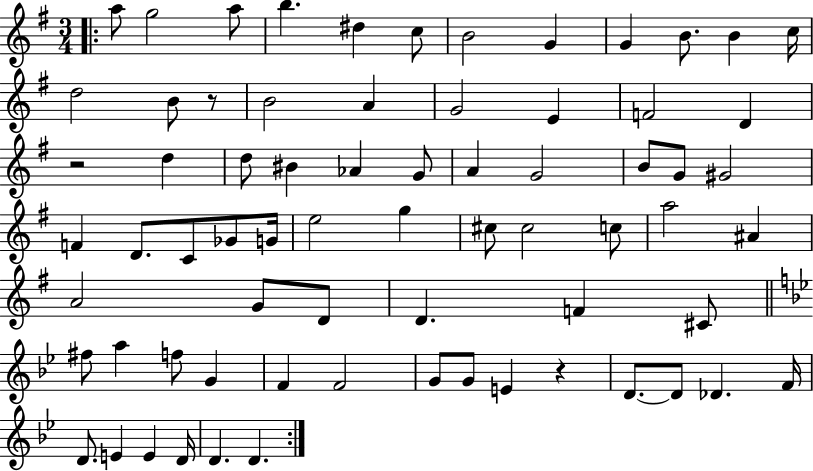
A5/e G5/h A5/e B5/q. D#5/q C5/e B4/h G4/q G4/q B4/e. B4/q C5/s D5/h B4/e R/e B4/h A4/q G4/h E4/q F4/h D4/q R/h D5/q D5/e B#4/q Ab4/q G4/e A4/q G4/h B4/e G4/e G#4/h F4/q D4/e. C4/e Gb4/e G4/s E5/h G5/q C#5/e C#5/h C5/e A5/h A#4/q A4/h G4/e D4/e D4/q. F4/q C#4/e F#5/e A5/q F5/e G4/q F4/q F4/h G4/e G4/e E4/q R/q D4/e. D4/e Db4/q. F4/s D4/e. E4/q E4/q D4/s D4/q. D4/q.